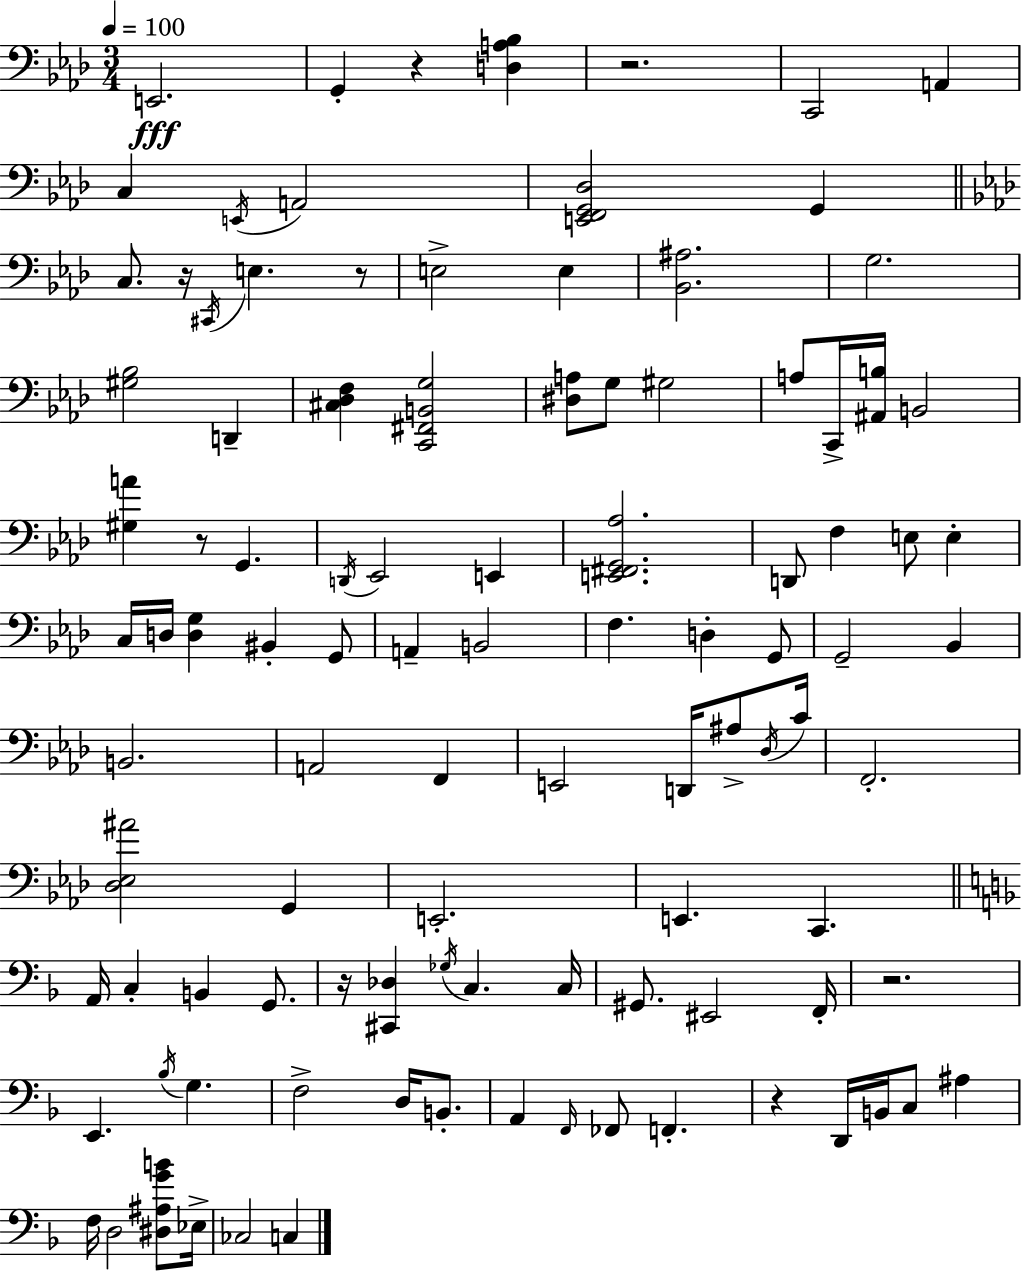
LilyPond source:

{
  \clef bass
  \numericTimeSignature
  \time 3/4
  \key f \minor
  \tempo 4 = 100
  e,2.\fff | g,4-. r4 <d a bes>4 | r2. | c,2 a,4 | \break c4 \acciaccatura { e,16 } a,2 | <e, f, g, des>2 g,4 | \bar "||" \break \key f \minor c8. r16 \acciaccatura { cis,16 } e4. r8 | e2-> e4 | <bes, ais>2. | g2. | \break <gis bes>2 d,4-- | <cis des f>4 <c, fis, b, g>2 | <dis a>8 g8 gis2 | a8 c,16-> <ais, b>16 b,2 | \break <gis a'>4 r8 g,4. | \acciaccatura { d,16 } ees,2 e,4 | <e, fis, g, aes>2. | d,8 f4 e8 e4-. | \break c16 d16 <d g>4 bis,4-. g,8 | a,4-- b,2 | f4. d4-. g,8 | g,2-- bes,4 | \break b,2. | a,2 f,4 | e,2 d,16 ais8-> \acciaccatura { des16 } c'16 | f,2.-. | \break <des ees ais'>2 g,4 | e,2.-. | e,4. c,4. | \bar "||" \break \key d \minor a,16 c4-. b,4 g,8. | r16 <cis, des>4 \acciaccatura { ges16 } c4. c16 | gis,8. eis,2 f,16-. | r2. | \break e,4. \acciaccatura { bes16 } g4. | f2-> d16 b,8.-. | a,4 \grace { f,16 } fes,8 f,4.-. | r4 d,16 b,16 c8 ais4 | \break f16 d2 <dis ais g' b'>8 ees16-> | ces2 c4 | \bar "|."
}